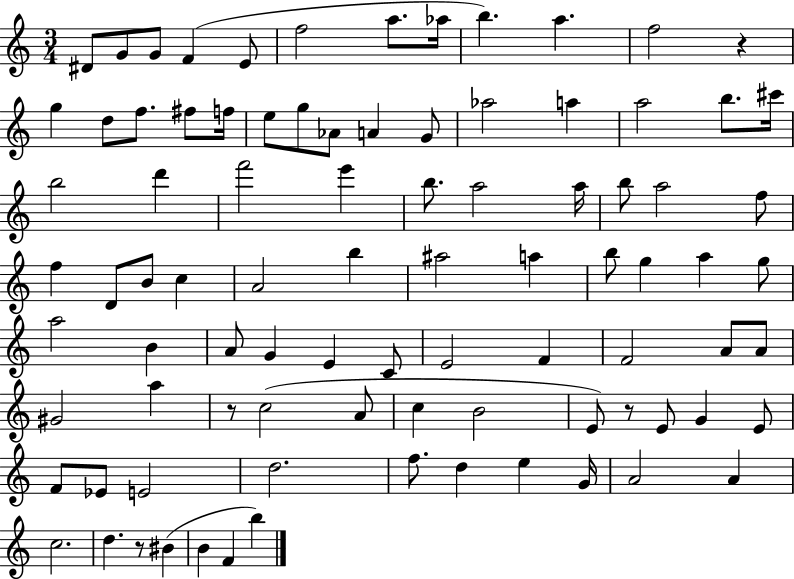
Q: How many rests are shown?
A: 4